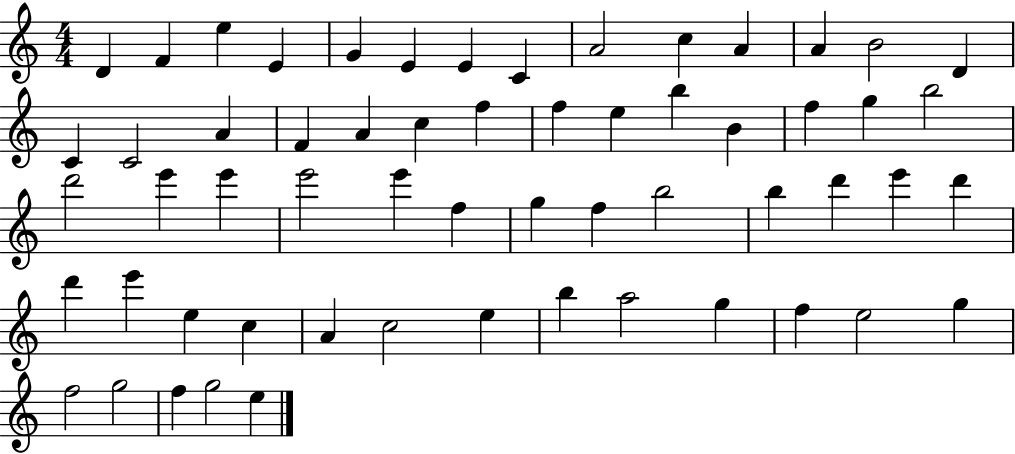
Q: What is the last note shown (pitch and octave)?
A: E5